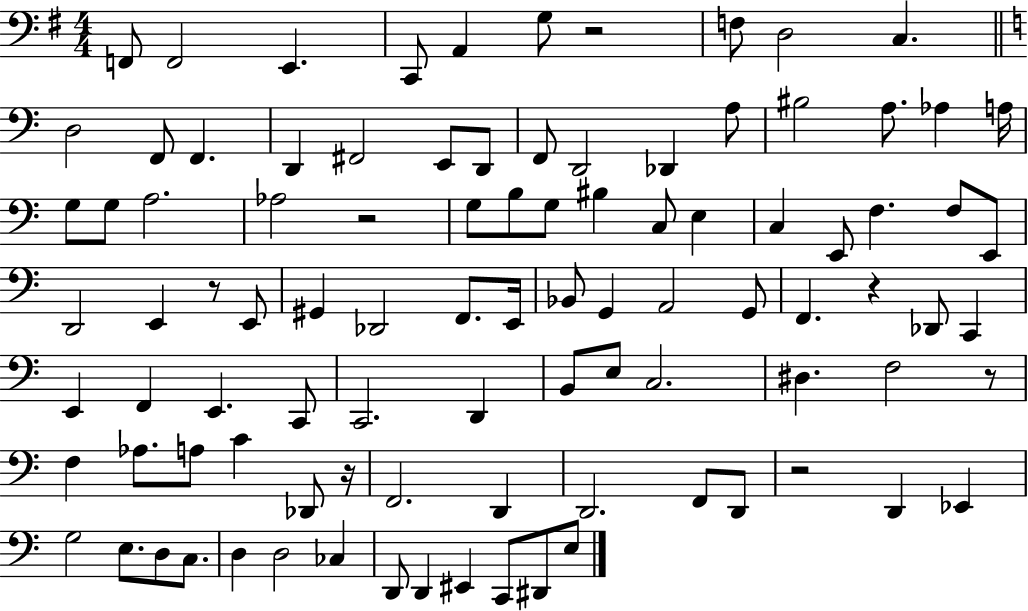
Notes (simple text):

F2/e F2/h E2/q. C2/e A2/q G3/e R/h F3/e D3/h C3/q. D3/h F2/e F2/q. D2/q F#2/h E2/e D2/e F2/e D2/h Db2/q A3/e B#3/h A3/e. Ab3/q A3/s G3/e G3/e A3/h. Ab3/h R/h G3/e B3/e G3/e B#3/q C3/e E3/q C3/q E2/e F3/q. F3/e E2/e D2/h E2/q R/e E2/e G#2/q Db2/h F2/e. E2/s Bb2/e G2/q A2/h G2/e F2/q. R/q Db2/e C2/q E2/q F2/q E2/q. C2/e C2/h. D2/q B2/e E3/e C3/h. D#3/q. F3/h R/e F3/q Ab3/e. A3/e C4/q Db2/e R/s F2/h. D2/q D2/h. F2/e D2/e R/h D2/q Eb2/q G3/h E3/e. D3/e C3/e. D3/q D3/h Cb3/q D2/e D2/q E#2/q C2/e D#2/e E3/e